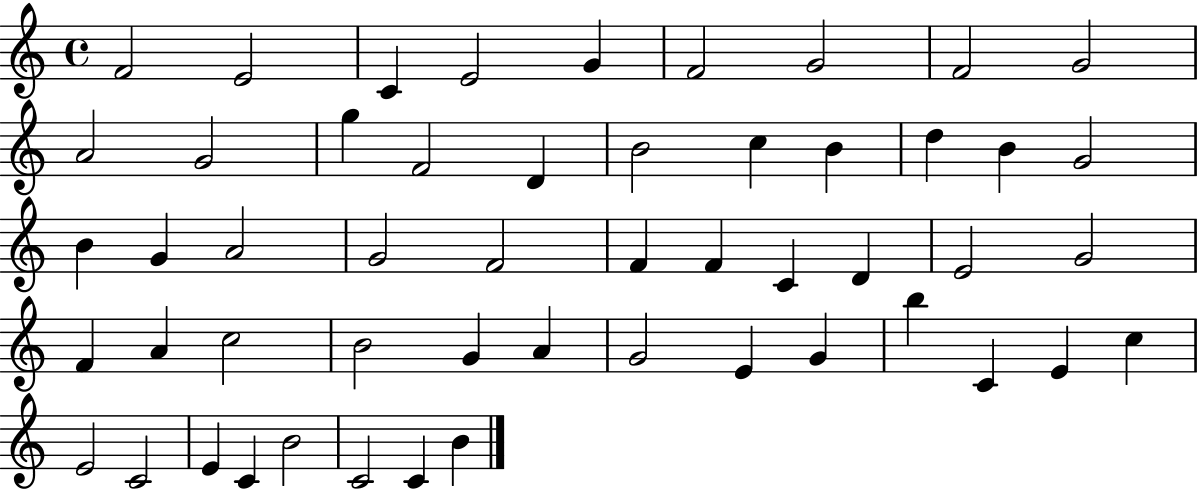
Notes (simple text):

F4/h E4/h C4/q E4/h G4/q F4/h G4/h F4/h G4/h A4/h G4/h G5/q F4/h D4/q B4/h C5/q B4/q D5/q B4/q G4/h B4/q G4/q A4/h G4/h F4/h F4/q F4/q C4/q D4/q E4/h G4/h F4/q A4/q C5/h B4/h G4/q A4/q G4/h E4/q G4/q B5/q C4/q E4/q C5/q E4/h C4/h E4/q C4/q B4/h C4/h C4/q B4/q